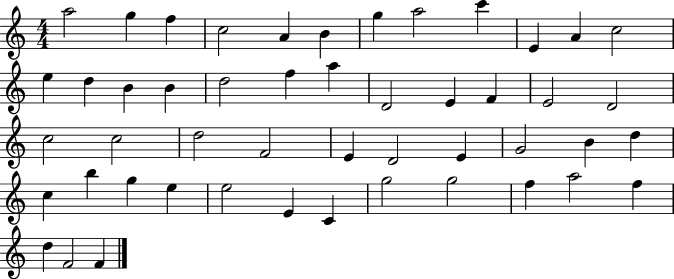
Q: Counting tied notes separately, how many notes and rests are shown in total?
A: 49